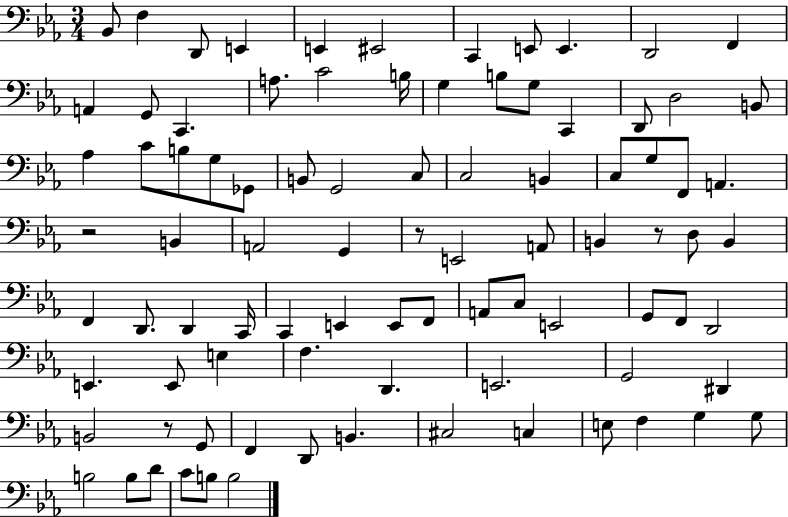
X:1
T:
M:3/4
L:1/8
K:Eb clef=bass
B,, F,2 D,, =E,,2 | =E,,2 ^E,,4 | C,,2 =E,, =E,,3 | D,,4 F,,2 |
=A,,2 G,, C,,3 | =A,3/2 C4 =B,/2 | G,2 =B, G, C,,2 | D,, D,4 =B,, |
A,2 C =B, G, _G,, | =B,, G,,4 C, | C,4 =B,,2 | C, G, F,, =A,,3 |
z4 =B,,2 | =A,,4 G,,2 | z =E,,4 =A,, | =B,,2 z D, =B,,2 |
F,,2 D,,3/2 D,,2 C,,/2 | C,,2 =E,,2 =E,, F,, | =A,, C, =E,,4 | G,, F,, D,,4 |
=E,,3 =E,, =E,2 | F,3 D,,3 | =E,,6 | G,,4 ^D,,2 |
=B,,4 z G,, | F,,2 D,, =B,,3 | ^C,4 =C,2 | =E, F,2 G,2 G, |
=B,4 =B, D | C =B, =B,4 |]